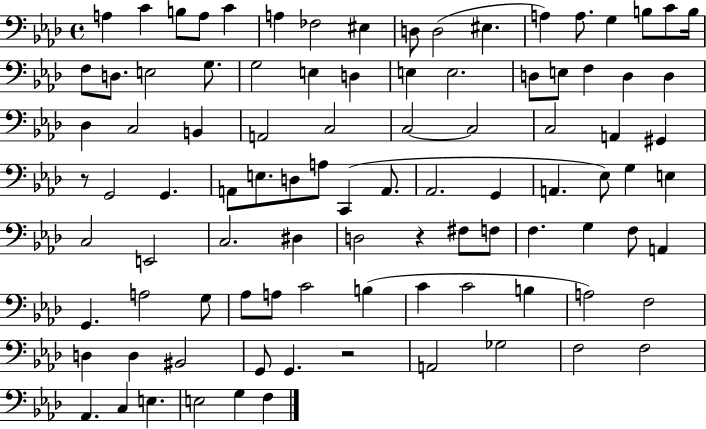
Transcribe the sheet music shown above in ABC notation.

X:1
T:
M:C
L:1/8
K:Ab clef=bass
=A,2 C2 =B, =A, C2 | =A,2 _F,4 ^E,2 | =D, (=D,4 ^E,3 | =A,2) =A,3/2 G,2 =B, C =B,/2 |
F, =D,3/2 =E,4 G,3/2 | G,4 =E,2 =D,2 | =E,2 =E,6 | =D, =E, F,2 =D,2 =D,2 |
D,2 C,4 =B,,2 | =A,,4 C,4 | C,4- C,4 | C,4 =A,,2 ^G,,2 |
z G,,4 G,,3 | =A,, =E,3/2 =D, =A, (C,,2 =A,,3/2 | A,,6 G,,2 | =A,,3 E,) G,2 =E,2 |
C,4 =E,,4 | C,6 ^D,2 | =D,4 z2 ^F, =F, | F,3 G,2 F, =A,,2 |
G,,3 =A,4 G, | A, =A, C4 (=B,2 | C2 C4 =B,2 | =A,4) F,4 |
=D,2 =D,2 ^B,,4 | G,, G,,3 z4 | =A,,4 _G,4 | F,4 F,4 |
A,,3 C,2 =E,3 | =E,4 G,2 F,2 |]